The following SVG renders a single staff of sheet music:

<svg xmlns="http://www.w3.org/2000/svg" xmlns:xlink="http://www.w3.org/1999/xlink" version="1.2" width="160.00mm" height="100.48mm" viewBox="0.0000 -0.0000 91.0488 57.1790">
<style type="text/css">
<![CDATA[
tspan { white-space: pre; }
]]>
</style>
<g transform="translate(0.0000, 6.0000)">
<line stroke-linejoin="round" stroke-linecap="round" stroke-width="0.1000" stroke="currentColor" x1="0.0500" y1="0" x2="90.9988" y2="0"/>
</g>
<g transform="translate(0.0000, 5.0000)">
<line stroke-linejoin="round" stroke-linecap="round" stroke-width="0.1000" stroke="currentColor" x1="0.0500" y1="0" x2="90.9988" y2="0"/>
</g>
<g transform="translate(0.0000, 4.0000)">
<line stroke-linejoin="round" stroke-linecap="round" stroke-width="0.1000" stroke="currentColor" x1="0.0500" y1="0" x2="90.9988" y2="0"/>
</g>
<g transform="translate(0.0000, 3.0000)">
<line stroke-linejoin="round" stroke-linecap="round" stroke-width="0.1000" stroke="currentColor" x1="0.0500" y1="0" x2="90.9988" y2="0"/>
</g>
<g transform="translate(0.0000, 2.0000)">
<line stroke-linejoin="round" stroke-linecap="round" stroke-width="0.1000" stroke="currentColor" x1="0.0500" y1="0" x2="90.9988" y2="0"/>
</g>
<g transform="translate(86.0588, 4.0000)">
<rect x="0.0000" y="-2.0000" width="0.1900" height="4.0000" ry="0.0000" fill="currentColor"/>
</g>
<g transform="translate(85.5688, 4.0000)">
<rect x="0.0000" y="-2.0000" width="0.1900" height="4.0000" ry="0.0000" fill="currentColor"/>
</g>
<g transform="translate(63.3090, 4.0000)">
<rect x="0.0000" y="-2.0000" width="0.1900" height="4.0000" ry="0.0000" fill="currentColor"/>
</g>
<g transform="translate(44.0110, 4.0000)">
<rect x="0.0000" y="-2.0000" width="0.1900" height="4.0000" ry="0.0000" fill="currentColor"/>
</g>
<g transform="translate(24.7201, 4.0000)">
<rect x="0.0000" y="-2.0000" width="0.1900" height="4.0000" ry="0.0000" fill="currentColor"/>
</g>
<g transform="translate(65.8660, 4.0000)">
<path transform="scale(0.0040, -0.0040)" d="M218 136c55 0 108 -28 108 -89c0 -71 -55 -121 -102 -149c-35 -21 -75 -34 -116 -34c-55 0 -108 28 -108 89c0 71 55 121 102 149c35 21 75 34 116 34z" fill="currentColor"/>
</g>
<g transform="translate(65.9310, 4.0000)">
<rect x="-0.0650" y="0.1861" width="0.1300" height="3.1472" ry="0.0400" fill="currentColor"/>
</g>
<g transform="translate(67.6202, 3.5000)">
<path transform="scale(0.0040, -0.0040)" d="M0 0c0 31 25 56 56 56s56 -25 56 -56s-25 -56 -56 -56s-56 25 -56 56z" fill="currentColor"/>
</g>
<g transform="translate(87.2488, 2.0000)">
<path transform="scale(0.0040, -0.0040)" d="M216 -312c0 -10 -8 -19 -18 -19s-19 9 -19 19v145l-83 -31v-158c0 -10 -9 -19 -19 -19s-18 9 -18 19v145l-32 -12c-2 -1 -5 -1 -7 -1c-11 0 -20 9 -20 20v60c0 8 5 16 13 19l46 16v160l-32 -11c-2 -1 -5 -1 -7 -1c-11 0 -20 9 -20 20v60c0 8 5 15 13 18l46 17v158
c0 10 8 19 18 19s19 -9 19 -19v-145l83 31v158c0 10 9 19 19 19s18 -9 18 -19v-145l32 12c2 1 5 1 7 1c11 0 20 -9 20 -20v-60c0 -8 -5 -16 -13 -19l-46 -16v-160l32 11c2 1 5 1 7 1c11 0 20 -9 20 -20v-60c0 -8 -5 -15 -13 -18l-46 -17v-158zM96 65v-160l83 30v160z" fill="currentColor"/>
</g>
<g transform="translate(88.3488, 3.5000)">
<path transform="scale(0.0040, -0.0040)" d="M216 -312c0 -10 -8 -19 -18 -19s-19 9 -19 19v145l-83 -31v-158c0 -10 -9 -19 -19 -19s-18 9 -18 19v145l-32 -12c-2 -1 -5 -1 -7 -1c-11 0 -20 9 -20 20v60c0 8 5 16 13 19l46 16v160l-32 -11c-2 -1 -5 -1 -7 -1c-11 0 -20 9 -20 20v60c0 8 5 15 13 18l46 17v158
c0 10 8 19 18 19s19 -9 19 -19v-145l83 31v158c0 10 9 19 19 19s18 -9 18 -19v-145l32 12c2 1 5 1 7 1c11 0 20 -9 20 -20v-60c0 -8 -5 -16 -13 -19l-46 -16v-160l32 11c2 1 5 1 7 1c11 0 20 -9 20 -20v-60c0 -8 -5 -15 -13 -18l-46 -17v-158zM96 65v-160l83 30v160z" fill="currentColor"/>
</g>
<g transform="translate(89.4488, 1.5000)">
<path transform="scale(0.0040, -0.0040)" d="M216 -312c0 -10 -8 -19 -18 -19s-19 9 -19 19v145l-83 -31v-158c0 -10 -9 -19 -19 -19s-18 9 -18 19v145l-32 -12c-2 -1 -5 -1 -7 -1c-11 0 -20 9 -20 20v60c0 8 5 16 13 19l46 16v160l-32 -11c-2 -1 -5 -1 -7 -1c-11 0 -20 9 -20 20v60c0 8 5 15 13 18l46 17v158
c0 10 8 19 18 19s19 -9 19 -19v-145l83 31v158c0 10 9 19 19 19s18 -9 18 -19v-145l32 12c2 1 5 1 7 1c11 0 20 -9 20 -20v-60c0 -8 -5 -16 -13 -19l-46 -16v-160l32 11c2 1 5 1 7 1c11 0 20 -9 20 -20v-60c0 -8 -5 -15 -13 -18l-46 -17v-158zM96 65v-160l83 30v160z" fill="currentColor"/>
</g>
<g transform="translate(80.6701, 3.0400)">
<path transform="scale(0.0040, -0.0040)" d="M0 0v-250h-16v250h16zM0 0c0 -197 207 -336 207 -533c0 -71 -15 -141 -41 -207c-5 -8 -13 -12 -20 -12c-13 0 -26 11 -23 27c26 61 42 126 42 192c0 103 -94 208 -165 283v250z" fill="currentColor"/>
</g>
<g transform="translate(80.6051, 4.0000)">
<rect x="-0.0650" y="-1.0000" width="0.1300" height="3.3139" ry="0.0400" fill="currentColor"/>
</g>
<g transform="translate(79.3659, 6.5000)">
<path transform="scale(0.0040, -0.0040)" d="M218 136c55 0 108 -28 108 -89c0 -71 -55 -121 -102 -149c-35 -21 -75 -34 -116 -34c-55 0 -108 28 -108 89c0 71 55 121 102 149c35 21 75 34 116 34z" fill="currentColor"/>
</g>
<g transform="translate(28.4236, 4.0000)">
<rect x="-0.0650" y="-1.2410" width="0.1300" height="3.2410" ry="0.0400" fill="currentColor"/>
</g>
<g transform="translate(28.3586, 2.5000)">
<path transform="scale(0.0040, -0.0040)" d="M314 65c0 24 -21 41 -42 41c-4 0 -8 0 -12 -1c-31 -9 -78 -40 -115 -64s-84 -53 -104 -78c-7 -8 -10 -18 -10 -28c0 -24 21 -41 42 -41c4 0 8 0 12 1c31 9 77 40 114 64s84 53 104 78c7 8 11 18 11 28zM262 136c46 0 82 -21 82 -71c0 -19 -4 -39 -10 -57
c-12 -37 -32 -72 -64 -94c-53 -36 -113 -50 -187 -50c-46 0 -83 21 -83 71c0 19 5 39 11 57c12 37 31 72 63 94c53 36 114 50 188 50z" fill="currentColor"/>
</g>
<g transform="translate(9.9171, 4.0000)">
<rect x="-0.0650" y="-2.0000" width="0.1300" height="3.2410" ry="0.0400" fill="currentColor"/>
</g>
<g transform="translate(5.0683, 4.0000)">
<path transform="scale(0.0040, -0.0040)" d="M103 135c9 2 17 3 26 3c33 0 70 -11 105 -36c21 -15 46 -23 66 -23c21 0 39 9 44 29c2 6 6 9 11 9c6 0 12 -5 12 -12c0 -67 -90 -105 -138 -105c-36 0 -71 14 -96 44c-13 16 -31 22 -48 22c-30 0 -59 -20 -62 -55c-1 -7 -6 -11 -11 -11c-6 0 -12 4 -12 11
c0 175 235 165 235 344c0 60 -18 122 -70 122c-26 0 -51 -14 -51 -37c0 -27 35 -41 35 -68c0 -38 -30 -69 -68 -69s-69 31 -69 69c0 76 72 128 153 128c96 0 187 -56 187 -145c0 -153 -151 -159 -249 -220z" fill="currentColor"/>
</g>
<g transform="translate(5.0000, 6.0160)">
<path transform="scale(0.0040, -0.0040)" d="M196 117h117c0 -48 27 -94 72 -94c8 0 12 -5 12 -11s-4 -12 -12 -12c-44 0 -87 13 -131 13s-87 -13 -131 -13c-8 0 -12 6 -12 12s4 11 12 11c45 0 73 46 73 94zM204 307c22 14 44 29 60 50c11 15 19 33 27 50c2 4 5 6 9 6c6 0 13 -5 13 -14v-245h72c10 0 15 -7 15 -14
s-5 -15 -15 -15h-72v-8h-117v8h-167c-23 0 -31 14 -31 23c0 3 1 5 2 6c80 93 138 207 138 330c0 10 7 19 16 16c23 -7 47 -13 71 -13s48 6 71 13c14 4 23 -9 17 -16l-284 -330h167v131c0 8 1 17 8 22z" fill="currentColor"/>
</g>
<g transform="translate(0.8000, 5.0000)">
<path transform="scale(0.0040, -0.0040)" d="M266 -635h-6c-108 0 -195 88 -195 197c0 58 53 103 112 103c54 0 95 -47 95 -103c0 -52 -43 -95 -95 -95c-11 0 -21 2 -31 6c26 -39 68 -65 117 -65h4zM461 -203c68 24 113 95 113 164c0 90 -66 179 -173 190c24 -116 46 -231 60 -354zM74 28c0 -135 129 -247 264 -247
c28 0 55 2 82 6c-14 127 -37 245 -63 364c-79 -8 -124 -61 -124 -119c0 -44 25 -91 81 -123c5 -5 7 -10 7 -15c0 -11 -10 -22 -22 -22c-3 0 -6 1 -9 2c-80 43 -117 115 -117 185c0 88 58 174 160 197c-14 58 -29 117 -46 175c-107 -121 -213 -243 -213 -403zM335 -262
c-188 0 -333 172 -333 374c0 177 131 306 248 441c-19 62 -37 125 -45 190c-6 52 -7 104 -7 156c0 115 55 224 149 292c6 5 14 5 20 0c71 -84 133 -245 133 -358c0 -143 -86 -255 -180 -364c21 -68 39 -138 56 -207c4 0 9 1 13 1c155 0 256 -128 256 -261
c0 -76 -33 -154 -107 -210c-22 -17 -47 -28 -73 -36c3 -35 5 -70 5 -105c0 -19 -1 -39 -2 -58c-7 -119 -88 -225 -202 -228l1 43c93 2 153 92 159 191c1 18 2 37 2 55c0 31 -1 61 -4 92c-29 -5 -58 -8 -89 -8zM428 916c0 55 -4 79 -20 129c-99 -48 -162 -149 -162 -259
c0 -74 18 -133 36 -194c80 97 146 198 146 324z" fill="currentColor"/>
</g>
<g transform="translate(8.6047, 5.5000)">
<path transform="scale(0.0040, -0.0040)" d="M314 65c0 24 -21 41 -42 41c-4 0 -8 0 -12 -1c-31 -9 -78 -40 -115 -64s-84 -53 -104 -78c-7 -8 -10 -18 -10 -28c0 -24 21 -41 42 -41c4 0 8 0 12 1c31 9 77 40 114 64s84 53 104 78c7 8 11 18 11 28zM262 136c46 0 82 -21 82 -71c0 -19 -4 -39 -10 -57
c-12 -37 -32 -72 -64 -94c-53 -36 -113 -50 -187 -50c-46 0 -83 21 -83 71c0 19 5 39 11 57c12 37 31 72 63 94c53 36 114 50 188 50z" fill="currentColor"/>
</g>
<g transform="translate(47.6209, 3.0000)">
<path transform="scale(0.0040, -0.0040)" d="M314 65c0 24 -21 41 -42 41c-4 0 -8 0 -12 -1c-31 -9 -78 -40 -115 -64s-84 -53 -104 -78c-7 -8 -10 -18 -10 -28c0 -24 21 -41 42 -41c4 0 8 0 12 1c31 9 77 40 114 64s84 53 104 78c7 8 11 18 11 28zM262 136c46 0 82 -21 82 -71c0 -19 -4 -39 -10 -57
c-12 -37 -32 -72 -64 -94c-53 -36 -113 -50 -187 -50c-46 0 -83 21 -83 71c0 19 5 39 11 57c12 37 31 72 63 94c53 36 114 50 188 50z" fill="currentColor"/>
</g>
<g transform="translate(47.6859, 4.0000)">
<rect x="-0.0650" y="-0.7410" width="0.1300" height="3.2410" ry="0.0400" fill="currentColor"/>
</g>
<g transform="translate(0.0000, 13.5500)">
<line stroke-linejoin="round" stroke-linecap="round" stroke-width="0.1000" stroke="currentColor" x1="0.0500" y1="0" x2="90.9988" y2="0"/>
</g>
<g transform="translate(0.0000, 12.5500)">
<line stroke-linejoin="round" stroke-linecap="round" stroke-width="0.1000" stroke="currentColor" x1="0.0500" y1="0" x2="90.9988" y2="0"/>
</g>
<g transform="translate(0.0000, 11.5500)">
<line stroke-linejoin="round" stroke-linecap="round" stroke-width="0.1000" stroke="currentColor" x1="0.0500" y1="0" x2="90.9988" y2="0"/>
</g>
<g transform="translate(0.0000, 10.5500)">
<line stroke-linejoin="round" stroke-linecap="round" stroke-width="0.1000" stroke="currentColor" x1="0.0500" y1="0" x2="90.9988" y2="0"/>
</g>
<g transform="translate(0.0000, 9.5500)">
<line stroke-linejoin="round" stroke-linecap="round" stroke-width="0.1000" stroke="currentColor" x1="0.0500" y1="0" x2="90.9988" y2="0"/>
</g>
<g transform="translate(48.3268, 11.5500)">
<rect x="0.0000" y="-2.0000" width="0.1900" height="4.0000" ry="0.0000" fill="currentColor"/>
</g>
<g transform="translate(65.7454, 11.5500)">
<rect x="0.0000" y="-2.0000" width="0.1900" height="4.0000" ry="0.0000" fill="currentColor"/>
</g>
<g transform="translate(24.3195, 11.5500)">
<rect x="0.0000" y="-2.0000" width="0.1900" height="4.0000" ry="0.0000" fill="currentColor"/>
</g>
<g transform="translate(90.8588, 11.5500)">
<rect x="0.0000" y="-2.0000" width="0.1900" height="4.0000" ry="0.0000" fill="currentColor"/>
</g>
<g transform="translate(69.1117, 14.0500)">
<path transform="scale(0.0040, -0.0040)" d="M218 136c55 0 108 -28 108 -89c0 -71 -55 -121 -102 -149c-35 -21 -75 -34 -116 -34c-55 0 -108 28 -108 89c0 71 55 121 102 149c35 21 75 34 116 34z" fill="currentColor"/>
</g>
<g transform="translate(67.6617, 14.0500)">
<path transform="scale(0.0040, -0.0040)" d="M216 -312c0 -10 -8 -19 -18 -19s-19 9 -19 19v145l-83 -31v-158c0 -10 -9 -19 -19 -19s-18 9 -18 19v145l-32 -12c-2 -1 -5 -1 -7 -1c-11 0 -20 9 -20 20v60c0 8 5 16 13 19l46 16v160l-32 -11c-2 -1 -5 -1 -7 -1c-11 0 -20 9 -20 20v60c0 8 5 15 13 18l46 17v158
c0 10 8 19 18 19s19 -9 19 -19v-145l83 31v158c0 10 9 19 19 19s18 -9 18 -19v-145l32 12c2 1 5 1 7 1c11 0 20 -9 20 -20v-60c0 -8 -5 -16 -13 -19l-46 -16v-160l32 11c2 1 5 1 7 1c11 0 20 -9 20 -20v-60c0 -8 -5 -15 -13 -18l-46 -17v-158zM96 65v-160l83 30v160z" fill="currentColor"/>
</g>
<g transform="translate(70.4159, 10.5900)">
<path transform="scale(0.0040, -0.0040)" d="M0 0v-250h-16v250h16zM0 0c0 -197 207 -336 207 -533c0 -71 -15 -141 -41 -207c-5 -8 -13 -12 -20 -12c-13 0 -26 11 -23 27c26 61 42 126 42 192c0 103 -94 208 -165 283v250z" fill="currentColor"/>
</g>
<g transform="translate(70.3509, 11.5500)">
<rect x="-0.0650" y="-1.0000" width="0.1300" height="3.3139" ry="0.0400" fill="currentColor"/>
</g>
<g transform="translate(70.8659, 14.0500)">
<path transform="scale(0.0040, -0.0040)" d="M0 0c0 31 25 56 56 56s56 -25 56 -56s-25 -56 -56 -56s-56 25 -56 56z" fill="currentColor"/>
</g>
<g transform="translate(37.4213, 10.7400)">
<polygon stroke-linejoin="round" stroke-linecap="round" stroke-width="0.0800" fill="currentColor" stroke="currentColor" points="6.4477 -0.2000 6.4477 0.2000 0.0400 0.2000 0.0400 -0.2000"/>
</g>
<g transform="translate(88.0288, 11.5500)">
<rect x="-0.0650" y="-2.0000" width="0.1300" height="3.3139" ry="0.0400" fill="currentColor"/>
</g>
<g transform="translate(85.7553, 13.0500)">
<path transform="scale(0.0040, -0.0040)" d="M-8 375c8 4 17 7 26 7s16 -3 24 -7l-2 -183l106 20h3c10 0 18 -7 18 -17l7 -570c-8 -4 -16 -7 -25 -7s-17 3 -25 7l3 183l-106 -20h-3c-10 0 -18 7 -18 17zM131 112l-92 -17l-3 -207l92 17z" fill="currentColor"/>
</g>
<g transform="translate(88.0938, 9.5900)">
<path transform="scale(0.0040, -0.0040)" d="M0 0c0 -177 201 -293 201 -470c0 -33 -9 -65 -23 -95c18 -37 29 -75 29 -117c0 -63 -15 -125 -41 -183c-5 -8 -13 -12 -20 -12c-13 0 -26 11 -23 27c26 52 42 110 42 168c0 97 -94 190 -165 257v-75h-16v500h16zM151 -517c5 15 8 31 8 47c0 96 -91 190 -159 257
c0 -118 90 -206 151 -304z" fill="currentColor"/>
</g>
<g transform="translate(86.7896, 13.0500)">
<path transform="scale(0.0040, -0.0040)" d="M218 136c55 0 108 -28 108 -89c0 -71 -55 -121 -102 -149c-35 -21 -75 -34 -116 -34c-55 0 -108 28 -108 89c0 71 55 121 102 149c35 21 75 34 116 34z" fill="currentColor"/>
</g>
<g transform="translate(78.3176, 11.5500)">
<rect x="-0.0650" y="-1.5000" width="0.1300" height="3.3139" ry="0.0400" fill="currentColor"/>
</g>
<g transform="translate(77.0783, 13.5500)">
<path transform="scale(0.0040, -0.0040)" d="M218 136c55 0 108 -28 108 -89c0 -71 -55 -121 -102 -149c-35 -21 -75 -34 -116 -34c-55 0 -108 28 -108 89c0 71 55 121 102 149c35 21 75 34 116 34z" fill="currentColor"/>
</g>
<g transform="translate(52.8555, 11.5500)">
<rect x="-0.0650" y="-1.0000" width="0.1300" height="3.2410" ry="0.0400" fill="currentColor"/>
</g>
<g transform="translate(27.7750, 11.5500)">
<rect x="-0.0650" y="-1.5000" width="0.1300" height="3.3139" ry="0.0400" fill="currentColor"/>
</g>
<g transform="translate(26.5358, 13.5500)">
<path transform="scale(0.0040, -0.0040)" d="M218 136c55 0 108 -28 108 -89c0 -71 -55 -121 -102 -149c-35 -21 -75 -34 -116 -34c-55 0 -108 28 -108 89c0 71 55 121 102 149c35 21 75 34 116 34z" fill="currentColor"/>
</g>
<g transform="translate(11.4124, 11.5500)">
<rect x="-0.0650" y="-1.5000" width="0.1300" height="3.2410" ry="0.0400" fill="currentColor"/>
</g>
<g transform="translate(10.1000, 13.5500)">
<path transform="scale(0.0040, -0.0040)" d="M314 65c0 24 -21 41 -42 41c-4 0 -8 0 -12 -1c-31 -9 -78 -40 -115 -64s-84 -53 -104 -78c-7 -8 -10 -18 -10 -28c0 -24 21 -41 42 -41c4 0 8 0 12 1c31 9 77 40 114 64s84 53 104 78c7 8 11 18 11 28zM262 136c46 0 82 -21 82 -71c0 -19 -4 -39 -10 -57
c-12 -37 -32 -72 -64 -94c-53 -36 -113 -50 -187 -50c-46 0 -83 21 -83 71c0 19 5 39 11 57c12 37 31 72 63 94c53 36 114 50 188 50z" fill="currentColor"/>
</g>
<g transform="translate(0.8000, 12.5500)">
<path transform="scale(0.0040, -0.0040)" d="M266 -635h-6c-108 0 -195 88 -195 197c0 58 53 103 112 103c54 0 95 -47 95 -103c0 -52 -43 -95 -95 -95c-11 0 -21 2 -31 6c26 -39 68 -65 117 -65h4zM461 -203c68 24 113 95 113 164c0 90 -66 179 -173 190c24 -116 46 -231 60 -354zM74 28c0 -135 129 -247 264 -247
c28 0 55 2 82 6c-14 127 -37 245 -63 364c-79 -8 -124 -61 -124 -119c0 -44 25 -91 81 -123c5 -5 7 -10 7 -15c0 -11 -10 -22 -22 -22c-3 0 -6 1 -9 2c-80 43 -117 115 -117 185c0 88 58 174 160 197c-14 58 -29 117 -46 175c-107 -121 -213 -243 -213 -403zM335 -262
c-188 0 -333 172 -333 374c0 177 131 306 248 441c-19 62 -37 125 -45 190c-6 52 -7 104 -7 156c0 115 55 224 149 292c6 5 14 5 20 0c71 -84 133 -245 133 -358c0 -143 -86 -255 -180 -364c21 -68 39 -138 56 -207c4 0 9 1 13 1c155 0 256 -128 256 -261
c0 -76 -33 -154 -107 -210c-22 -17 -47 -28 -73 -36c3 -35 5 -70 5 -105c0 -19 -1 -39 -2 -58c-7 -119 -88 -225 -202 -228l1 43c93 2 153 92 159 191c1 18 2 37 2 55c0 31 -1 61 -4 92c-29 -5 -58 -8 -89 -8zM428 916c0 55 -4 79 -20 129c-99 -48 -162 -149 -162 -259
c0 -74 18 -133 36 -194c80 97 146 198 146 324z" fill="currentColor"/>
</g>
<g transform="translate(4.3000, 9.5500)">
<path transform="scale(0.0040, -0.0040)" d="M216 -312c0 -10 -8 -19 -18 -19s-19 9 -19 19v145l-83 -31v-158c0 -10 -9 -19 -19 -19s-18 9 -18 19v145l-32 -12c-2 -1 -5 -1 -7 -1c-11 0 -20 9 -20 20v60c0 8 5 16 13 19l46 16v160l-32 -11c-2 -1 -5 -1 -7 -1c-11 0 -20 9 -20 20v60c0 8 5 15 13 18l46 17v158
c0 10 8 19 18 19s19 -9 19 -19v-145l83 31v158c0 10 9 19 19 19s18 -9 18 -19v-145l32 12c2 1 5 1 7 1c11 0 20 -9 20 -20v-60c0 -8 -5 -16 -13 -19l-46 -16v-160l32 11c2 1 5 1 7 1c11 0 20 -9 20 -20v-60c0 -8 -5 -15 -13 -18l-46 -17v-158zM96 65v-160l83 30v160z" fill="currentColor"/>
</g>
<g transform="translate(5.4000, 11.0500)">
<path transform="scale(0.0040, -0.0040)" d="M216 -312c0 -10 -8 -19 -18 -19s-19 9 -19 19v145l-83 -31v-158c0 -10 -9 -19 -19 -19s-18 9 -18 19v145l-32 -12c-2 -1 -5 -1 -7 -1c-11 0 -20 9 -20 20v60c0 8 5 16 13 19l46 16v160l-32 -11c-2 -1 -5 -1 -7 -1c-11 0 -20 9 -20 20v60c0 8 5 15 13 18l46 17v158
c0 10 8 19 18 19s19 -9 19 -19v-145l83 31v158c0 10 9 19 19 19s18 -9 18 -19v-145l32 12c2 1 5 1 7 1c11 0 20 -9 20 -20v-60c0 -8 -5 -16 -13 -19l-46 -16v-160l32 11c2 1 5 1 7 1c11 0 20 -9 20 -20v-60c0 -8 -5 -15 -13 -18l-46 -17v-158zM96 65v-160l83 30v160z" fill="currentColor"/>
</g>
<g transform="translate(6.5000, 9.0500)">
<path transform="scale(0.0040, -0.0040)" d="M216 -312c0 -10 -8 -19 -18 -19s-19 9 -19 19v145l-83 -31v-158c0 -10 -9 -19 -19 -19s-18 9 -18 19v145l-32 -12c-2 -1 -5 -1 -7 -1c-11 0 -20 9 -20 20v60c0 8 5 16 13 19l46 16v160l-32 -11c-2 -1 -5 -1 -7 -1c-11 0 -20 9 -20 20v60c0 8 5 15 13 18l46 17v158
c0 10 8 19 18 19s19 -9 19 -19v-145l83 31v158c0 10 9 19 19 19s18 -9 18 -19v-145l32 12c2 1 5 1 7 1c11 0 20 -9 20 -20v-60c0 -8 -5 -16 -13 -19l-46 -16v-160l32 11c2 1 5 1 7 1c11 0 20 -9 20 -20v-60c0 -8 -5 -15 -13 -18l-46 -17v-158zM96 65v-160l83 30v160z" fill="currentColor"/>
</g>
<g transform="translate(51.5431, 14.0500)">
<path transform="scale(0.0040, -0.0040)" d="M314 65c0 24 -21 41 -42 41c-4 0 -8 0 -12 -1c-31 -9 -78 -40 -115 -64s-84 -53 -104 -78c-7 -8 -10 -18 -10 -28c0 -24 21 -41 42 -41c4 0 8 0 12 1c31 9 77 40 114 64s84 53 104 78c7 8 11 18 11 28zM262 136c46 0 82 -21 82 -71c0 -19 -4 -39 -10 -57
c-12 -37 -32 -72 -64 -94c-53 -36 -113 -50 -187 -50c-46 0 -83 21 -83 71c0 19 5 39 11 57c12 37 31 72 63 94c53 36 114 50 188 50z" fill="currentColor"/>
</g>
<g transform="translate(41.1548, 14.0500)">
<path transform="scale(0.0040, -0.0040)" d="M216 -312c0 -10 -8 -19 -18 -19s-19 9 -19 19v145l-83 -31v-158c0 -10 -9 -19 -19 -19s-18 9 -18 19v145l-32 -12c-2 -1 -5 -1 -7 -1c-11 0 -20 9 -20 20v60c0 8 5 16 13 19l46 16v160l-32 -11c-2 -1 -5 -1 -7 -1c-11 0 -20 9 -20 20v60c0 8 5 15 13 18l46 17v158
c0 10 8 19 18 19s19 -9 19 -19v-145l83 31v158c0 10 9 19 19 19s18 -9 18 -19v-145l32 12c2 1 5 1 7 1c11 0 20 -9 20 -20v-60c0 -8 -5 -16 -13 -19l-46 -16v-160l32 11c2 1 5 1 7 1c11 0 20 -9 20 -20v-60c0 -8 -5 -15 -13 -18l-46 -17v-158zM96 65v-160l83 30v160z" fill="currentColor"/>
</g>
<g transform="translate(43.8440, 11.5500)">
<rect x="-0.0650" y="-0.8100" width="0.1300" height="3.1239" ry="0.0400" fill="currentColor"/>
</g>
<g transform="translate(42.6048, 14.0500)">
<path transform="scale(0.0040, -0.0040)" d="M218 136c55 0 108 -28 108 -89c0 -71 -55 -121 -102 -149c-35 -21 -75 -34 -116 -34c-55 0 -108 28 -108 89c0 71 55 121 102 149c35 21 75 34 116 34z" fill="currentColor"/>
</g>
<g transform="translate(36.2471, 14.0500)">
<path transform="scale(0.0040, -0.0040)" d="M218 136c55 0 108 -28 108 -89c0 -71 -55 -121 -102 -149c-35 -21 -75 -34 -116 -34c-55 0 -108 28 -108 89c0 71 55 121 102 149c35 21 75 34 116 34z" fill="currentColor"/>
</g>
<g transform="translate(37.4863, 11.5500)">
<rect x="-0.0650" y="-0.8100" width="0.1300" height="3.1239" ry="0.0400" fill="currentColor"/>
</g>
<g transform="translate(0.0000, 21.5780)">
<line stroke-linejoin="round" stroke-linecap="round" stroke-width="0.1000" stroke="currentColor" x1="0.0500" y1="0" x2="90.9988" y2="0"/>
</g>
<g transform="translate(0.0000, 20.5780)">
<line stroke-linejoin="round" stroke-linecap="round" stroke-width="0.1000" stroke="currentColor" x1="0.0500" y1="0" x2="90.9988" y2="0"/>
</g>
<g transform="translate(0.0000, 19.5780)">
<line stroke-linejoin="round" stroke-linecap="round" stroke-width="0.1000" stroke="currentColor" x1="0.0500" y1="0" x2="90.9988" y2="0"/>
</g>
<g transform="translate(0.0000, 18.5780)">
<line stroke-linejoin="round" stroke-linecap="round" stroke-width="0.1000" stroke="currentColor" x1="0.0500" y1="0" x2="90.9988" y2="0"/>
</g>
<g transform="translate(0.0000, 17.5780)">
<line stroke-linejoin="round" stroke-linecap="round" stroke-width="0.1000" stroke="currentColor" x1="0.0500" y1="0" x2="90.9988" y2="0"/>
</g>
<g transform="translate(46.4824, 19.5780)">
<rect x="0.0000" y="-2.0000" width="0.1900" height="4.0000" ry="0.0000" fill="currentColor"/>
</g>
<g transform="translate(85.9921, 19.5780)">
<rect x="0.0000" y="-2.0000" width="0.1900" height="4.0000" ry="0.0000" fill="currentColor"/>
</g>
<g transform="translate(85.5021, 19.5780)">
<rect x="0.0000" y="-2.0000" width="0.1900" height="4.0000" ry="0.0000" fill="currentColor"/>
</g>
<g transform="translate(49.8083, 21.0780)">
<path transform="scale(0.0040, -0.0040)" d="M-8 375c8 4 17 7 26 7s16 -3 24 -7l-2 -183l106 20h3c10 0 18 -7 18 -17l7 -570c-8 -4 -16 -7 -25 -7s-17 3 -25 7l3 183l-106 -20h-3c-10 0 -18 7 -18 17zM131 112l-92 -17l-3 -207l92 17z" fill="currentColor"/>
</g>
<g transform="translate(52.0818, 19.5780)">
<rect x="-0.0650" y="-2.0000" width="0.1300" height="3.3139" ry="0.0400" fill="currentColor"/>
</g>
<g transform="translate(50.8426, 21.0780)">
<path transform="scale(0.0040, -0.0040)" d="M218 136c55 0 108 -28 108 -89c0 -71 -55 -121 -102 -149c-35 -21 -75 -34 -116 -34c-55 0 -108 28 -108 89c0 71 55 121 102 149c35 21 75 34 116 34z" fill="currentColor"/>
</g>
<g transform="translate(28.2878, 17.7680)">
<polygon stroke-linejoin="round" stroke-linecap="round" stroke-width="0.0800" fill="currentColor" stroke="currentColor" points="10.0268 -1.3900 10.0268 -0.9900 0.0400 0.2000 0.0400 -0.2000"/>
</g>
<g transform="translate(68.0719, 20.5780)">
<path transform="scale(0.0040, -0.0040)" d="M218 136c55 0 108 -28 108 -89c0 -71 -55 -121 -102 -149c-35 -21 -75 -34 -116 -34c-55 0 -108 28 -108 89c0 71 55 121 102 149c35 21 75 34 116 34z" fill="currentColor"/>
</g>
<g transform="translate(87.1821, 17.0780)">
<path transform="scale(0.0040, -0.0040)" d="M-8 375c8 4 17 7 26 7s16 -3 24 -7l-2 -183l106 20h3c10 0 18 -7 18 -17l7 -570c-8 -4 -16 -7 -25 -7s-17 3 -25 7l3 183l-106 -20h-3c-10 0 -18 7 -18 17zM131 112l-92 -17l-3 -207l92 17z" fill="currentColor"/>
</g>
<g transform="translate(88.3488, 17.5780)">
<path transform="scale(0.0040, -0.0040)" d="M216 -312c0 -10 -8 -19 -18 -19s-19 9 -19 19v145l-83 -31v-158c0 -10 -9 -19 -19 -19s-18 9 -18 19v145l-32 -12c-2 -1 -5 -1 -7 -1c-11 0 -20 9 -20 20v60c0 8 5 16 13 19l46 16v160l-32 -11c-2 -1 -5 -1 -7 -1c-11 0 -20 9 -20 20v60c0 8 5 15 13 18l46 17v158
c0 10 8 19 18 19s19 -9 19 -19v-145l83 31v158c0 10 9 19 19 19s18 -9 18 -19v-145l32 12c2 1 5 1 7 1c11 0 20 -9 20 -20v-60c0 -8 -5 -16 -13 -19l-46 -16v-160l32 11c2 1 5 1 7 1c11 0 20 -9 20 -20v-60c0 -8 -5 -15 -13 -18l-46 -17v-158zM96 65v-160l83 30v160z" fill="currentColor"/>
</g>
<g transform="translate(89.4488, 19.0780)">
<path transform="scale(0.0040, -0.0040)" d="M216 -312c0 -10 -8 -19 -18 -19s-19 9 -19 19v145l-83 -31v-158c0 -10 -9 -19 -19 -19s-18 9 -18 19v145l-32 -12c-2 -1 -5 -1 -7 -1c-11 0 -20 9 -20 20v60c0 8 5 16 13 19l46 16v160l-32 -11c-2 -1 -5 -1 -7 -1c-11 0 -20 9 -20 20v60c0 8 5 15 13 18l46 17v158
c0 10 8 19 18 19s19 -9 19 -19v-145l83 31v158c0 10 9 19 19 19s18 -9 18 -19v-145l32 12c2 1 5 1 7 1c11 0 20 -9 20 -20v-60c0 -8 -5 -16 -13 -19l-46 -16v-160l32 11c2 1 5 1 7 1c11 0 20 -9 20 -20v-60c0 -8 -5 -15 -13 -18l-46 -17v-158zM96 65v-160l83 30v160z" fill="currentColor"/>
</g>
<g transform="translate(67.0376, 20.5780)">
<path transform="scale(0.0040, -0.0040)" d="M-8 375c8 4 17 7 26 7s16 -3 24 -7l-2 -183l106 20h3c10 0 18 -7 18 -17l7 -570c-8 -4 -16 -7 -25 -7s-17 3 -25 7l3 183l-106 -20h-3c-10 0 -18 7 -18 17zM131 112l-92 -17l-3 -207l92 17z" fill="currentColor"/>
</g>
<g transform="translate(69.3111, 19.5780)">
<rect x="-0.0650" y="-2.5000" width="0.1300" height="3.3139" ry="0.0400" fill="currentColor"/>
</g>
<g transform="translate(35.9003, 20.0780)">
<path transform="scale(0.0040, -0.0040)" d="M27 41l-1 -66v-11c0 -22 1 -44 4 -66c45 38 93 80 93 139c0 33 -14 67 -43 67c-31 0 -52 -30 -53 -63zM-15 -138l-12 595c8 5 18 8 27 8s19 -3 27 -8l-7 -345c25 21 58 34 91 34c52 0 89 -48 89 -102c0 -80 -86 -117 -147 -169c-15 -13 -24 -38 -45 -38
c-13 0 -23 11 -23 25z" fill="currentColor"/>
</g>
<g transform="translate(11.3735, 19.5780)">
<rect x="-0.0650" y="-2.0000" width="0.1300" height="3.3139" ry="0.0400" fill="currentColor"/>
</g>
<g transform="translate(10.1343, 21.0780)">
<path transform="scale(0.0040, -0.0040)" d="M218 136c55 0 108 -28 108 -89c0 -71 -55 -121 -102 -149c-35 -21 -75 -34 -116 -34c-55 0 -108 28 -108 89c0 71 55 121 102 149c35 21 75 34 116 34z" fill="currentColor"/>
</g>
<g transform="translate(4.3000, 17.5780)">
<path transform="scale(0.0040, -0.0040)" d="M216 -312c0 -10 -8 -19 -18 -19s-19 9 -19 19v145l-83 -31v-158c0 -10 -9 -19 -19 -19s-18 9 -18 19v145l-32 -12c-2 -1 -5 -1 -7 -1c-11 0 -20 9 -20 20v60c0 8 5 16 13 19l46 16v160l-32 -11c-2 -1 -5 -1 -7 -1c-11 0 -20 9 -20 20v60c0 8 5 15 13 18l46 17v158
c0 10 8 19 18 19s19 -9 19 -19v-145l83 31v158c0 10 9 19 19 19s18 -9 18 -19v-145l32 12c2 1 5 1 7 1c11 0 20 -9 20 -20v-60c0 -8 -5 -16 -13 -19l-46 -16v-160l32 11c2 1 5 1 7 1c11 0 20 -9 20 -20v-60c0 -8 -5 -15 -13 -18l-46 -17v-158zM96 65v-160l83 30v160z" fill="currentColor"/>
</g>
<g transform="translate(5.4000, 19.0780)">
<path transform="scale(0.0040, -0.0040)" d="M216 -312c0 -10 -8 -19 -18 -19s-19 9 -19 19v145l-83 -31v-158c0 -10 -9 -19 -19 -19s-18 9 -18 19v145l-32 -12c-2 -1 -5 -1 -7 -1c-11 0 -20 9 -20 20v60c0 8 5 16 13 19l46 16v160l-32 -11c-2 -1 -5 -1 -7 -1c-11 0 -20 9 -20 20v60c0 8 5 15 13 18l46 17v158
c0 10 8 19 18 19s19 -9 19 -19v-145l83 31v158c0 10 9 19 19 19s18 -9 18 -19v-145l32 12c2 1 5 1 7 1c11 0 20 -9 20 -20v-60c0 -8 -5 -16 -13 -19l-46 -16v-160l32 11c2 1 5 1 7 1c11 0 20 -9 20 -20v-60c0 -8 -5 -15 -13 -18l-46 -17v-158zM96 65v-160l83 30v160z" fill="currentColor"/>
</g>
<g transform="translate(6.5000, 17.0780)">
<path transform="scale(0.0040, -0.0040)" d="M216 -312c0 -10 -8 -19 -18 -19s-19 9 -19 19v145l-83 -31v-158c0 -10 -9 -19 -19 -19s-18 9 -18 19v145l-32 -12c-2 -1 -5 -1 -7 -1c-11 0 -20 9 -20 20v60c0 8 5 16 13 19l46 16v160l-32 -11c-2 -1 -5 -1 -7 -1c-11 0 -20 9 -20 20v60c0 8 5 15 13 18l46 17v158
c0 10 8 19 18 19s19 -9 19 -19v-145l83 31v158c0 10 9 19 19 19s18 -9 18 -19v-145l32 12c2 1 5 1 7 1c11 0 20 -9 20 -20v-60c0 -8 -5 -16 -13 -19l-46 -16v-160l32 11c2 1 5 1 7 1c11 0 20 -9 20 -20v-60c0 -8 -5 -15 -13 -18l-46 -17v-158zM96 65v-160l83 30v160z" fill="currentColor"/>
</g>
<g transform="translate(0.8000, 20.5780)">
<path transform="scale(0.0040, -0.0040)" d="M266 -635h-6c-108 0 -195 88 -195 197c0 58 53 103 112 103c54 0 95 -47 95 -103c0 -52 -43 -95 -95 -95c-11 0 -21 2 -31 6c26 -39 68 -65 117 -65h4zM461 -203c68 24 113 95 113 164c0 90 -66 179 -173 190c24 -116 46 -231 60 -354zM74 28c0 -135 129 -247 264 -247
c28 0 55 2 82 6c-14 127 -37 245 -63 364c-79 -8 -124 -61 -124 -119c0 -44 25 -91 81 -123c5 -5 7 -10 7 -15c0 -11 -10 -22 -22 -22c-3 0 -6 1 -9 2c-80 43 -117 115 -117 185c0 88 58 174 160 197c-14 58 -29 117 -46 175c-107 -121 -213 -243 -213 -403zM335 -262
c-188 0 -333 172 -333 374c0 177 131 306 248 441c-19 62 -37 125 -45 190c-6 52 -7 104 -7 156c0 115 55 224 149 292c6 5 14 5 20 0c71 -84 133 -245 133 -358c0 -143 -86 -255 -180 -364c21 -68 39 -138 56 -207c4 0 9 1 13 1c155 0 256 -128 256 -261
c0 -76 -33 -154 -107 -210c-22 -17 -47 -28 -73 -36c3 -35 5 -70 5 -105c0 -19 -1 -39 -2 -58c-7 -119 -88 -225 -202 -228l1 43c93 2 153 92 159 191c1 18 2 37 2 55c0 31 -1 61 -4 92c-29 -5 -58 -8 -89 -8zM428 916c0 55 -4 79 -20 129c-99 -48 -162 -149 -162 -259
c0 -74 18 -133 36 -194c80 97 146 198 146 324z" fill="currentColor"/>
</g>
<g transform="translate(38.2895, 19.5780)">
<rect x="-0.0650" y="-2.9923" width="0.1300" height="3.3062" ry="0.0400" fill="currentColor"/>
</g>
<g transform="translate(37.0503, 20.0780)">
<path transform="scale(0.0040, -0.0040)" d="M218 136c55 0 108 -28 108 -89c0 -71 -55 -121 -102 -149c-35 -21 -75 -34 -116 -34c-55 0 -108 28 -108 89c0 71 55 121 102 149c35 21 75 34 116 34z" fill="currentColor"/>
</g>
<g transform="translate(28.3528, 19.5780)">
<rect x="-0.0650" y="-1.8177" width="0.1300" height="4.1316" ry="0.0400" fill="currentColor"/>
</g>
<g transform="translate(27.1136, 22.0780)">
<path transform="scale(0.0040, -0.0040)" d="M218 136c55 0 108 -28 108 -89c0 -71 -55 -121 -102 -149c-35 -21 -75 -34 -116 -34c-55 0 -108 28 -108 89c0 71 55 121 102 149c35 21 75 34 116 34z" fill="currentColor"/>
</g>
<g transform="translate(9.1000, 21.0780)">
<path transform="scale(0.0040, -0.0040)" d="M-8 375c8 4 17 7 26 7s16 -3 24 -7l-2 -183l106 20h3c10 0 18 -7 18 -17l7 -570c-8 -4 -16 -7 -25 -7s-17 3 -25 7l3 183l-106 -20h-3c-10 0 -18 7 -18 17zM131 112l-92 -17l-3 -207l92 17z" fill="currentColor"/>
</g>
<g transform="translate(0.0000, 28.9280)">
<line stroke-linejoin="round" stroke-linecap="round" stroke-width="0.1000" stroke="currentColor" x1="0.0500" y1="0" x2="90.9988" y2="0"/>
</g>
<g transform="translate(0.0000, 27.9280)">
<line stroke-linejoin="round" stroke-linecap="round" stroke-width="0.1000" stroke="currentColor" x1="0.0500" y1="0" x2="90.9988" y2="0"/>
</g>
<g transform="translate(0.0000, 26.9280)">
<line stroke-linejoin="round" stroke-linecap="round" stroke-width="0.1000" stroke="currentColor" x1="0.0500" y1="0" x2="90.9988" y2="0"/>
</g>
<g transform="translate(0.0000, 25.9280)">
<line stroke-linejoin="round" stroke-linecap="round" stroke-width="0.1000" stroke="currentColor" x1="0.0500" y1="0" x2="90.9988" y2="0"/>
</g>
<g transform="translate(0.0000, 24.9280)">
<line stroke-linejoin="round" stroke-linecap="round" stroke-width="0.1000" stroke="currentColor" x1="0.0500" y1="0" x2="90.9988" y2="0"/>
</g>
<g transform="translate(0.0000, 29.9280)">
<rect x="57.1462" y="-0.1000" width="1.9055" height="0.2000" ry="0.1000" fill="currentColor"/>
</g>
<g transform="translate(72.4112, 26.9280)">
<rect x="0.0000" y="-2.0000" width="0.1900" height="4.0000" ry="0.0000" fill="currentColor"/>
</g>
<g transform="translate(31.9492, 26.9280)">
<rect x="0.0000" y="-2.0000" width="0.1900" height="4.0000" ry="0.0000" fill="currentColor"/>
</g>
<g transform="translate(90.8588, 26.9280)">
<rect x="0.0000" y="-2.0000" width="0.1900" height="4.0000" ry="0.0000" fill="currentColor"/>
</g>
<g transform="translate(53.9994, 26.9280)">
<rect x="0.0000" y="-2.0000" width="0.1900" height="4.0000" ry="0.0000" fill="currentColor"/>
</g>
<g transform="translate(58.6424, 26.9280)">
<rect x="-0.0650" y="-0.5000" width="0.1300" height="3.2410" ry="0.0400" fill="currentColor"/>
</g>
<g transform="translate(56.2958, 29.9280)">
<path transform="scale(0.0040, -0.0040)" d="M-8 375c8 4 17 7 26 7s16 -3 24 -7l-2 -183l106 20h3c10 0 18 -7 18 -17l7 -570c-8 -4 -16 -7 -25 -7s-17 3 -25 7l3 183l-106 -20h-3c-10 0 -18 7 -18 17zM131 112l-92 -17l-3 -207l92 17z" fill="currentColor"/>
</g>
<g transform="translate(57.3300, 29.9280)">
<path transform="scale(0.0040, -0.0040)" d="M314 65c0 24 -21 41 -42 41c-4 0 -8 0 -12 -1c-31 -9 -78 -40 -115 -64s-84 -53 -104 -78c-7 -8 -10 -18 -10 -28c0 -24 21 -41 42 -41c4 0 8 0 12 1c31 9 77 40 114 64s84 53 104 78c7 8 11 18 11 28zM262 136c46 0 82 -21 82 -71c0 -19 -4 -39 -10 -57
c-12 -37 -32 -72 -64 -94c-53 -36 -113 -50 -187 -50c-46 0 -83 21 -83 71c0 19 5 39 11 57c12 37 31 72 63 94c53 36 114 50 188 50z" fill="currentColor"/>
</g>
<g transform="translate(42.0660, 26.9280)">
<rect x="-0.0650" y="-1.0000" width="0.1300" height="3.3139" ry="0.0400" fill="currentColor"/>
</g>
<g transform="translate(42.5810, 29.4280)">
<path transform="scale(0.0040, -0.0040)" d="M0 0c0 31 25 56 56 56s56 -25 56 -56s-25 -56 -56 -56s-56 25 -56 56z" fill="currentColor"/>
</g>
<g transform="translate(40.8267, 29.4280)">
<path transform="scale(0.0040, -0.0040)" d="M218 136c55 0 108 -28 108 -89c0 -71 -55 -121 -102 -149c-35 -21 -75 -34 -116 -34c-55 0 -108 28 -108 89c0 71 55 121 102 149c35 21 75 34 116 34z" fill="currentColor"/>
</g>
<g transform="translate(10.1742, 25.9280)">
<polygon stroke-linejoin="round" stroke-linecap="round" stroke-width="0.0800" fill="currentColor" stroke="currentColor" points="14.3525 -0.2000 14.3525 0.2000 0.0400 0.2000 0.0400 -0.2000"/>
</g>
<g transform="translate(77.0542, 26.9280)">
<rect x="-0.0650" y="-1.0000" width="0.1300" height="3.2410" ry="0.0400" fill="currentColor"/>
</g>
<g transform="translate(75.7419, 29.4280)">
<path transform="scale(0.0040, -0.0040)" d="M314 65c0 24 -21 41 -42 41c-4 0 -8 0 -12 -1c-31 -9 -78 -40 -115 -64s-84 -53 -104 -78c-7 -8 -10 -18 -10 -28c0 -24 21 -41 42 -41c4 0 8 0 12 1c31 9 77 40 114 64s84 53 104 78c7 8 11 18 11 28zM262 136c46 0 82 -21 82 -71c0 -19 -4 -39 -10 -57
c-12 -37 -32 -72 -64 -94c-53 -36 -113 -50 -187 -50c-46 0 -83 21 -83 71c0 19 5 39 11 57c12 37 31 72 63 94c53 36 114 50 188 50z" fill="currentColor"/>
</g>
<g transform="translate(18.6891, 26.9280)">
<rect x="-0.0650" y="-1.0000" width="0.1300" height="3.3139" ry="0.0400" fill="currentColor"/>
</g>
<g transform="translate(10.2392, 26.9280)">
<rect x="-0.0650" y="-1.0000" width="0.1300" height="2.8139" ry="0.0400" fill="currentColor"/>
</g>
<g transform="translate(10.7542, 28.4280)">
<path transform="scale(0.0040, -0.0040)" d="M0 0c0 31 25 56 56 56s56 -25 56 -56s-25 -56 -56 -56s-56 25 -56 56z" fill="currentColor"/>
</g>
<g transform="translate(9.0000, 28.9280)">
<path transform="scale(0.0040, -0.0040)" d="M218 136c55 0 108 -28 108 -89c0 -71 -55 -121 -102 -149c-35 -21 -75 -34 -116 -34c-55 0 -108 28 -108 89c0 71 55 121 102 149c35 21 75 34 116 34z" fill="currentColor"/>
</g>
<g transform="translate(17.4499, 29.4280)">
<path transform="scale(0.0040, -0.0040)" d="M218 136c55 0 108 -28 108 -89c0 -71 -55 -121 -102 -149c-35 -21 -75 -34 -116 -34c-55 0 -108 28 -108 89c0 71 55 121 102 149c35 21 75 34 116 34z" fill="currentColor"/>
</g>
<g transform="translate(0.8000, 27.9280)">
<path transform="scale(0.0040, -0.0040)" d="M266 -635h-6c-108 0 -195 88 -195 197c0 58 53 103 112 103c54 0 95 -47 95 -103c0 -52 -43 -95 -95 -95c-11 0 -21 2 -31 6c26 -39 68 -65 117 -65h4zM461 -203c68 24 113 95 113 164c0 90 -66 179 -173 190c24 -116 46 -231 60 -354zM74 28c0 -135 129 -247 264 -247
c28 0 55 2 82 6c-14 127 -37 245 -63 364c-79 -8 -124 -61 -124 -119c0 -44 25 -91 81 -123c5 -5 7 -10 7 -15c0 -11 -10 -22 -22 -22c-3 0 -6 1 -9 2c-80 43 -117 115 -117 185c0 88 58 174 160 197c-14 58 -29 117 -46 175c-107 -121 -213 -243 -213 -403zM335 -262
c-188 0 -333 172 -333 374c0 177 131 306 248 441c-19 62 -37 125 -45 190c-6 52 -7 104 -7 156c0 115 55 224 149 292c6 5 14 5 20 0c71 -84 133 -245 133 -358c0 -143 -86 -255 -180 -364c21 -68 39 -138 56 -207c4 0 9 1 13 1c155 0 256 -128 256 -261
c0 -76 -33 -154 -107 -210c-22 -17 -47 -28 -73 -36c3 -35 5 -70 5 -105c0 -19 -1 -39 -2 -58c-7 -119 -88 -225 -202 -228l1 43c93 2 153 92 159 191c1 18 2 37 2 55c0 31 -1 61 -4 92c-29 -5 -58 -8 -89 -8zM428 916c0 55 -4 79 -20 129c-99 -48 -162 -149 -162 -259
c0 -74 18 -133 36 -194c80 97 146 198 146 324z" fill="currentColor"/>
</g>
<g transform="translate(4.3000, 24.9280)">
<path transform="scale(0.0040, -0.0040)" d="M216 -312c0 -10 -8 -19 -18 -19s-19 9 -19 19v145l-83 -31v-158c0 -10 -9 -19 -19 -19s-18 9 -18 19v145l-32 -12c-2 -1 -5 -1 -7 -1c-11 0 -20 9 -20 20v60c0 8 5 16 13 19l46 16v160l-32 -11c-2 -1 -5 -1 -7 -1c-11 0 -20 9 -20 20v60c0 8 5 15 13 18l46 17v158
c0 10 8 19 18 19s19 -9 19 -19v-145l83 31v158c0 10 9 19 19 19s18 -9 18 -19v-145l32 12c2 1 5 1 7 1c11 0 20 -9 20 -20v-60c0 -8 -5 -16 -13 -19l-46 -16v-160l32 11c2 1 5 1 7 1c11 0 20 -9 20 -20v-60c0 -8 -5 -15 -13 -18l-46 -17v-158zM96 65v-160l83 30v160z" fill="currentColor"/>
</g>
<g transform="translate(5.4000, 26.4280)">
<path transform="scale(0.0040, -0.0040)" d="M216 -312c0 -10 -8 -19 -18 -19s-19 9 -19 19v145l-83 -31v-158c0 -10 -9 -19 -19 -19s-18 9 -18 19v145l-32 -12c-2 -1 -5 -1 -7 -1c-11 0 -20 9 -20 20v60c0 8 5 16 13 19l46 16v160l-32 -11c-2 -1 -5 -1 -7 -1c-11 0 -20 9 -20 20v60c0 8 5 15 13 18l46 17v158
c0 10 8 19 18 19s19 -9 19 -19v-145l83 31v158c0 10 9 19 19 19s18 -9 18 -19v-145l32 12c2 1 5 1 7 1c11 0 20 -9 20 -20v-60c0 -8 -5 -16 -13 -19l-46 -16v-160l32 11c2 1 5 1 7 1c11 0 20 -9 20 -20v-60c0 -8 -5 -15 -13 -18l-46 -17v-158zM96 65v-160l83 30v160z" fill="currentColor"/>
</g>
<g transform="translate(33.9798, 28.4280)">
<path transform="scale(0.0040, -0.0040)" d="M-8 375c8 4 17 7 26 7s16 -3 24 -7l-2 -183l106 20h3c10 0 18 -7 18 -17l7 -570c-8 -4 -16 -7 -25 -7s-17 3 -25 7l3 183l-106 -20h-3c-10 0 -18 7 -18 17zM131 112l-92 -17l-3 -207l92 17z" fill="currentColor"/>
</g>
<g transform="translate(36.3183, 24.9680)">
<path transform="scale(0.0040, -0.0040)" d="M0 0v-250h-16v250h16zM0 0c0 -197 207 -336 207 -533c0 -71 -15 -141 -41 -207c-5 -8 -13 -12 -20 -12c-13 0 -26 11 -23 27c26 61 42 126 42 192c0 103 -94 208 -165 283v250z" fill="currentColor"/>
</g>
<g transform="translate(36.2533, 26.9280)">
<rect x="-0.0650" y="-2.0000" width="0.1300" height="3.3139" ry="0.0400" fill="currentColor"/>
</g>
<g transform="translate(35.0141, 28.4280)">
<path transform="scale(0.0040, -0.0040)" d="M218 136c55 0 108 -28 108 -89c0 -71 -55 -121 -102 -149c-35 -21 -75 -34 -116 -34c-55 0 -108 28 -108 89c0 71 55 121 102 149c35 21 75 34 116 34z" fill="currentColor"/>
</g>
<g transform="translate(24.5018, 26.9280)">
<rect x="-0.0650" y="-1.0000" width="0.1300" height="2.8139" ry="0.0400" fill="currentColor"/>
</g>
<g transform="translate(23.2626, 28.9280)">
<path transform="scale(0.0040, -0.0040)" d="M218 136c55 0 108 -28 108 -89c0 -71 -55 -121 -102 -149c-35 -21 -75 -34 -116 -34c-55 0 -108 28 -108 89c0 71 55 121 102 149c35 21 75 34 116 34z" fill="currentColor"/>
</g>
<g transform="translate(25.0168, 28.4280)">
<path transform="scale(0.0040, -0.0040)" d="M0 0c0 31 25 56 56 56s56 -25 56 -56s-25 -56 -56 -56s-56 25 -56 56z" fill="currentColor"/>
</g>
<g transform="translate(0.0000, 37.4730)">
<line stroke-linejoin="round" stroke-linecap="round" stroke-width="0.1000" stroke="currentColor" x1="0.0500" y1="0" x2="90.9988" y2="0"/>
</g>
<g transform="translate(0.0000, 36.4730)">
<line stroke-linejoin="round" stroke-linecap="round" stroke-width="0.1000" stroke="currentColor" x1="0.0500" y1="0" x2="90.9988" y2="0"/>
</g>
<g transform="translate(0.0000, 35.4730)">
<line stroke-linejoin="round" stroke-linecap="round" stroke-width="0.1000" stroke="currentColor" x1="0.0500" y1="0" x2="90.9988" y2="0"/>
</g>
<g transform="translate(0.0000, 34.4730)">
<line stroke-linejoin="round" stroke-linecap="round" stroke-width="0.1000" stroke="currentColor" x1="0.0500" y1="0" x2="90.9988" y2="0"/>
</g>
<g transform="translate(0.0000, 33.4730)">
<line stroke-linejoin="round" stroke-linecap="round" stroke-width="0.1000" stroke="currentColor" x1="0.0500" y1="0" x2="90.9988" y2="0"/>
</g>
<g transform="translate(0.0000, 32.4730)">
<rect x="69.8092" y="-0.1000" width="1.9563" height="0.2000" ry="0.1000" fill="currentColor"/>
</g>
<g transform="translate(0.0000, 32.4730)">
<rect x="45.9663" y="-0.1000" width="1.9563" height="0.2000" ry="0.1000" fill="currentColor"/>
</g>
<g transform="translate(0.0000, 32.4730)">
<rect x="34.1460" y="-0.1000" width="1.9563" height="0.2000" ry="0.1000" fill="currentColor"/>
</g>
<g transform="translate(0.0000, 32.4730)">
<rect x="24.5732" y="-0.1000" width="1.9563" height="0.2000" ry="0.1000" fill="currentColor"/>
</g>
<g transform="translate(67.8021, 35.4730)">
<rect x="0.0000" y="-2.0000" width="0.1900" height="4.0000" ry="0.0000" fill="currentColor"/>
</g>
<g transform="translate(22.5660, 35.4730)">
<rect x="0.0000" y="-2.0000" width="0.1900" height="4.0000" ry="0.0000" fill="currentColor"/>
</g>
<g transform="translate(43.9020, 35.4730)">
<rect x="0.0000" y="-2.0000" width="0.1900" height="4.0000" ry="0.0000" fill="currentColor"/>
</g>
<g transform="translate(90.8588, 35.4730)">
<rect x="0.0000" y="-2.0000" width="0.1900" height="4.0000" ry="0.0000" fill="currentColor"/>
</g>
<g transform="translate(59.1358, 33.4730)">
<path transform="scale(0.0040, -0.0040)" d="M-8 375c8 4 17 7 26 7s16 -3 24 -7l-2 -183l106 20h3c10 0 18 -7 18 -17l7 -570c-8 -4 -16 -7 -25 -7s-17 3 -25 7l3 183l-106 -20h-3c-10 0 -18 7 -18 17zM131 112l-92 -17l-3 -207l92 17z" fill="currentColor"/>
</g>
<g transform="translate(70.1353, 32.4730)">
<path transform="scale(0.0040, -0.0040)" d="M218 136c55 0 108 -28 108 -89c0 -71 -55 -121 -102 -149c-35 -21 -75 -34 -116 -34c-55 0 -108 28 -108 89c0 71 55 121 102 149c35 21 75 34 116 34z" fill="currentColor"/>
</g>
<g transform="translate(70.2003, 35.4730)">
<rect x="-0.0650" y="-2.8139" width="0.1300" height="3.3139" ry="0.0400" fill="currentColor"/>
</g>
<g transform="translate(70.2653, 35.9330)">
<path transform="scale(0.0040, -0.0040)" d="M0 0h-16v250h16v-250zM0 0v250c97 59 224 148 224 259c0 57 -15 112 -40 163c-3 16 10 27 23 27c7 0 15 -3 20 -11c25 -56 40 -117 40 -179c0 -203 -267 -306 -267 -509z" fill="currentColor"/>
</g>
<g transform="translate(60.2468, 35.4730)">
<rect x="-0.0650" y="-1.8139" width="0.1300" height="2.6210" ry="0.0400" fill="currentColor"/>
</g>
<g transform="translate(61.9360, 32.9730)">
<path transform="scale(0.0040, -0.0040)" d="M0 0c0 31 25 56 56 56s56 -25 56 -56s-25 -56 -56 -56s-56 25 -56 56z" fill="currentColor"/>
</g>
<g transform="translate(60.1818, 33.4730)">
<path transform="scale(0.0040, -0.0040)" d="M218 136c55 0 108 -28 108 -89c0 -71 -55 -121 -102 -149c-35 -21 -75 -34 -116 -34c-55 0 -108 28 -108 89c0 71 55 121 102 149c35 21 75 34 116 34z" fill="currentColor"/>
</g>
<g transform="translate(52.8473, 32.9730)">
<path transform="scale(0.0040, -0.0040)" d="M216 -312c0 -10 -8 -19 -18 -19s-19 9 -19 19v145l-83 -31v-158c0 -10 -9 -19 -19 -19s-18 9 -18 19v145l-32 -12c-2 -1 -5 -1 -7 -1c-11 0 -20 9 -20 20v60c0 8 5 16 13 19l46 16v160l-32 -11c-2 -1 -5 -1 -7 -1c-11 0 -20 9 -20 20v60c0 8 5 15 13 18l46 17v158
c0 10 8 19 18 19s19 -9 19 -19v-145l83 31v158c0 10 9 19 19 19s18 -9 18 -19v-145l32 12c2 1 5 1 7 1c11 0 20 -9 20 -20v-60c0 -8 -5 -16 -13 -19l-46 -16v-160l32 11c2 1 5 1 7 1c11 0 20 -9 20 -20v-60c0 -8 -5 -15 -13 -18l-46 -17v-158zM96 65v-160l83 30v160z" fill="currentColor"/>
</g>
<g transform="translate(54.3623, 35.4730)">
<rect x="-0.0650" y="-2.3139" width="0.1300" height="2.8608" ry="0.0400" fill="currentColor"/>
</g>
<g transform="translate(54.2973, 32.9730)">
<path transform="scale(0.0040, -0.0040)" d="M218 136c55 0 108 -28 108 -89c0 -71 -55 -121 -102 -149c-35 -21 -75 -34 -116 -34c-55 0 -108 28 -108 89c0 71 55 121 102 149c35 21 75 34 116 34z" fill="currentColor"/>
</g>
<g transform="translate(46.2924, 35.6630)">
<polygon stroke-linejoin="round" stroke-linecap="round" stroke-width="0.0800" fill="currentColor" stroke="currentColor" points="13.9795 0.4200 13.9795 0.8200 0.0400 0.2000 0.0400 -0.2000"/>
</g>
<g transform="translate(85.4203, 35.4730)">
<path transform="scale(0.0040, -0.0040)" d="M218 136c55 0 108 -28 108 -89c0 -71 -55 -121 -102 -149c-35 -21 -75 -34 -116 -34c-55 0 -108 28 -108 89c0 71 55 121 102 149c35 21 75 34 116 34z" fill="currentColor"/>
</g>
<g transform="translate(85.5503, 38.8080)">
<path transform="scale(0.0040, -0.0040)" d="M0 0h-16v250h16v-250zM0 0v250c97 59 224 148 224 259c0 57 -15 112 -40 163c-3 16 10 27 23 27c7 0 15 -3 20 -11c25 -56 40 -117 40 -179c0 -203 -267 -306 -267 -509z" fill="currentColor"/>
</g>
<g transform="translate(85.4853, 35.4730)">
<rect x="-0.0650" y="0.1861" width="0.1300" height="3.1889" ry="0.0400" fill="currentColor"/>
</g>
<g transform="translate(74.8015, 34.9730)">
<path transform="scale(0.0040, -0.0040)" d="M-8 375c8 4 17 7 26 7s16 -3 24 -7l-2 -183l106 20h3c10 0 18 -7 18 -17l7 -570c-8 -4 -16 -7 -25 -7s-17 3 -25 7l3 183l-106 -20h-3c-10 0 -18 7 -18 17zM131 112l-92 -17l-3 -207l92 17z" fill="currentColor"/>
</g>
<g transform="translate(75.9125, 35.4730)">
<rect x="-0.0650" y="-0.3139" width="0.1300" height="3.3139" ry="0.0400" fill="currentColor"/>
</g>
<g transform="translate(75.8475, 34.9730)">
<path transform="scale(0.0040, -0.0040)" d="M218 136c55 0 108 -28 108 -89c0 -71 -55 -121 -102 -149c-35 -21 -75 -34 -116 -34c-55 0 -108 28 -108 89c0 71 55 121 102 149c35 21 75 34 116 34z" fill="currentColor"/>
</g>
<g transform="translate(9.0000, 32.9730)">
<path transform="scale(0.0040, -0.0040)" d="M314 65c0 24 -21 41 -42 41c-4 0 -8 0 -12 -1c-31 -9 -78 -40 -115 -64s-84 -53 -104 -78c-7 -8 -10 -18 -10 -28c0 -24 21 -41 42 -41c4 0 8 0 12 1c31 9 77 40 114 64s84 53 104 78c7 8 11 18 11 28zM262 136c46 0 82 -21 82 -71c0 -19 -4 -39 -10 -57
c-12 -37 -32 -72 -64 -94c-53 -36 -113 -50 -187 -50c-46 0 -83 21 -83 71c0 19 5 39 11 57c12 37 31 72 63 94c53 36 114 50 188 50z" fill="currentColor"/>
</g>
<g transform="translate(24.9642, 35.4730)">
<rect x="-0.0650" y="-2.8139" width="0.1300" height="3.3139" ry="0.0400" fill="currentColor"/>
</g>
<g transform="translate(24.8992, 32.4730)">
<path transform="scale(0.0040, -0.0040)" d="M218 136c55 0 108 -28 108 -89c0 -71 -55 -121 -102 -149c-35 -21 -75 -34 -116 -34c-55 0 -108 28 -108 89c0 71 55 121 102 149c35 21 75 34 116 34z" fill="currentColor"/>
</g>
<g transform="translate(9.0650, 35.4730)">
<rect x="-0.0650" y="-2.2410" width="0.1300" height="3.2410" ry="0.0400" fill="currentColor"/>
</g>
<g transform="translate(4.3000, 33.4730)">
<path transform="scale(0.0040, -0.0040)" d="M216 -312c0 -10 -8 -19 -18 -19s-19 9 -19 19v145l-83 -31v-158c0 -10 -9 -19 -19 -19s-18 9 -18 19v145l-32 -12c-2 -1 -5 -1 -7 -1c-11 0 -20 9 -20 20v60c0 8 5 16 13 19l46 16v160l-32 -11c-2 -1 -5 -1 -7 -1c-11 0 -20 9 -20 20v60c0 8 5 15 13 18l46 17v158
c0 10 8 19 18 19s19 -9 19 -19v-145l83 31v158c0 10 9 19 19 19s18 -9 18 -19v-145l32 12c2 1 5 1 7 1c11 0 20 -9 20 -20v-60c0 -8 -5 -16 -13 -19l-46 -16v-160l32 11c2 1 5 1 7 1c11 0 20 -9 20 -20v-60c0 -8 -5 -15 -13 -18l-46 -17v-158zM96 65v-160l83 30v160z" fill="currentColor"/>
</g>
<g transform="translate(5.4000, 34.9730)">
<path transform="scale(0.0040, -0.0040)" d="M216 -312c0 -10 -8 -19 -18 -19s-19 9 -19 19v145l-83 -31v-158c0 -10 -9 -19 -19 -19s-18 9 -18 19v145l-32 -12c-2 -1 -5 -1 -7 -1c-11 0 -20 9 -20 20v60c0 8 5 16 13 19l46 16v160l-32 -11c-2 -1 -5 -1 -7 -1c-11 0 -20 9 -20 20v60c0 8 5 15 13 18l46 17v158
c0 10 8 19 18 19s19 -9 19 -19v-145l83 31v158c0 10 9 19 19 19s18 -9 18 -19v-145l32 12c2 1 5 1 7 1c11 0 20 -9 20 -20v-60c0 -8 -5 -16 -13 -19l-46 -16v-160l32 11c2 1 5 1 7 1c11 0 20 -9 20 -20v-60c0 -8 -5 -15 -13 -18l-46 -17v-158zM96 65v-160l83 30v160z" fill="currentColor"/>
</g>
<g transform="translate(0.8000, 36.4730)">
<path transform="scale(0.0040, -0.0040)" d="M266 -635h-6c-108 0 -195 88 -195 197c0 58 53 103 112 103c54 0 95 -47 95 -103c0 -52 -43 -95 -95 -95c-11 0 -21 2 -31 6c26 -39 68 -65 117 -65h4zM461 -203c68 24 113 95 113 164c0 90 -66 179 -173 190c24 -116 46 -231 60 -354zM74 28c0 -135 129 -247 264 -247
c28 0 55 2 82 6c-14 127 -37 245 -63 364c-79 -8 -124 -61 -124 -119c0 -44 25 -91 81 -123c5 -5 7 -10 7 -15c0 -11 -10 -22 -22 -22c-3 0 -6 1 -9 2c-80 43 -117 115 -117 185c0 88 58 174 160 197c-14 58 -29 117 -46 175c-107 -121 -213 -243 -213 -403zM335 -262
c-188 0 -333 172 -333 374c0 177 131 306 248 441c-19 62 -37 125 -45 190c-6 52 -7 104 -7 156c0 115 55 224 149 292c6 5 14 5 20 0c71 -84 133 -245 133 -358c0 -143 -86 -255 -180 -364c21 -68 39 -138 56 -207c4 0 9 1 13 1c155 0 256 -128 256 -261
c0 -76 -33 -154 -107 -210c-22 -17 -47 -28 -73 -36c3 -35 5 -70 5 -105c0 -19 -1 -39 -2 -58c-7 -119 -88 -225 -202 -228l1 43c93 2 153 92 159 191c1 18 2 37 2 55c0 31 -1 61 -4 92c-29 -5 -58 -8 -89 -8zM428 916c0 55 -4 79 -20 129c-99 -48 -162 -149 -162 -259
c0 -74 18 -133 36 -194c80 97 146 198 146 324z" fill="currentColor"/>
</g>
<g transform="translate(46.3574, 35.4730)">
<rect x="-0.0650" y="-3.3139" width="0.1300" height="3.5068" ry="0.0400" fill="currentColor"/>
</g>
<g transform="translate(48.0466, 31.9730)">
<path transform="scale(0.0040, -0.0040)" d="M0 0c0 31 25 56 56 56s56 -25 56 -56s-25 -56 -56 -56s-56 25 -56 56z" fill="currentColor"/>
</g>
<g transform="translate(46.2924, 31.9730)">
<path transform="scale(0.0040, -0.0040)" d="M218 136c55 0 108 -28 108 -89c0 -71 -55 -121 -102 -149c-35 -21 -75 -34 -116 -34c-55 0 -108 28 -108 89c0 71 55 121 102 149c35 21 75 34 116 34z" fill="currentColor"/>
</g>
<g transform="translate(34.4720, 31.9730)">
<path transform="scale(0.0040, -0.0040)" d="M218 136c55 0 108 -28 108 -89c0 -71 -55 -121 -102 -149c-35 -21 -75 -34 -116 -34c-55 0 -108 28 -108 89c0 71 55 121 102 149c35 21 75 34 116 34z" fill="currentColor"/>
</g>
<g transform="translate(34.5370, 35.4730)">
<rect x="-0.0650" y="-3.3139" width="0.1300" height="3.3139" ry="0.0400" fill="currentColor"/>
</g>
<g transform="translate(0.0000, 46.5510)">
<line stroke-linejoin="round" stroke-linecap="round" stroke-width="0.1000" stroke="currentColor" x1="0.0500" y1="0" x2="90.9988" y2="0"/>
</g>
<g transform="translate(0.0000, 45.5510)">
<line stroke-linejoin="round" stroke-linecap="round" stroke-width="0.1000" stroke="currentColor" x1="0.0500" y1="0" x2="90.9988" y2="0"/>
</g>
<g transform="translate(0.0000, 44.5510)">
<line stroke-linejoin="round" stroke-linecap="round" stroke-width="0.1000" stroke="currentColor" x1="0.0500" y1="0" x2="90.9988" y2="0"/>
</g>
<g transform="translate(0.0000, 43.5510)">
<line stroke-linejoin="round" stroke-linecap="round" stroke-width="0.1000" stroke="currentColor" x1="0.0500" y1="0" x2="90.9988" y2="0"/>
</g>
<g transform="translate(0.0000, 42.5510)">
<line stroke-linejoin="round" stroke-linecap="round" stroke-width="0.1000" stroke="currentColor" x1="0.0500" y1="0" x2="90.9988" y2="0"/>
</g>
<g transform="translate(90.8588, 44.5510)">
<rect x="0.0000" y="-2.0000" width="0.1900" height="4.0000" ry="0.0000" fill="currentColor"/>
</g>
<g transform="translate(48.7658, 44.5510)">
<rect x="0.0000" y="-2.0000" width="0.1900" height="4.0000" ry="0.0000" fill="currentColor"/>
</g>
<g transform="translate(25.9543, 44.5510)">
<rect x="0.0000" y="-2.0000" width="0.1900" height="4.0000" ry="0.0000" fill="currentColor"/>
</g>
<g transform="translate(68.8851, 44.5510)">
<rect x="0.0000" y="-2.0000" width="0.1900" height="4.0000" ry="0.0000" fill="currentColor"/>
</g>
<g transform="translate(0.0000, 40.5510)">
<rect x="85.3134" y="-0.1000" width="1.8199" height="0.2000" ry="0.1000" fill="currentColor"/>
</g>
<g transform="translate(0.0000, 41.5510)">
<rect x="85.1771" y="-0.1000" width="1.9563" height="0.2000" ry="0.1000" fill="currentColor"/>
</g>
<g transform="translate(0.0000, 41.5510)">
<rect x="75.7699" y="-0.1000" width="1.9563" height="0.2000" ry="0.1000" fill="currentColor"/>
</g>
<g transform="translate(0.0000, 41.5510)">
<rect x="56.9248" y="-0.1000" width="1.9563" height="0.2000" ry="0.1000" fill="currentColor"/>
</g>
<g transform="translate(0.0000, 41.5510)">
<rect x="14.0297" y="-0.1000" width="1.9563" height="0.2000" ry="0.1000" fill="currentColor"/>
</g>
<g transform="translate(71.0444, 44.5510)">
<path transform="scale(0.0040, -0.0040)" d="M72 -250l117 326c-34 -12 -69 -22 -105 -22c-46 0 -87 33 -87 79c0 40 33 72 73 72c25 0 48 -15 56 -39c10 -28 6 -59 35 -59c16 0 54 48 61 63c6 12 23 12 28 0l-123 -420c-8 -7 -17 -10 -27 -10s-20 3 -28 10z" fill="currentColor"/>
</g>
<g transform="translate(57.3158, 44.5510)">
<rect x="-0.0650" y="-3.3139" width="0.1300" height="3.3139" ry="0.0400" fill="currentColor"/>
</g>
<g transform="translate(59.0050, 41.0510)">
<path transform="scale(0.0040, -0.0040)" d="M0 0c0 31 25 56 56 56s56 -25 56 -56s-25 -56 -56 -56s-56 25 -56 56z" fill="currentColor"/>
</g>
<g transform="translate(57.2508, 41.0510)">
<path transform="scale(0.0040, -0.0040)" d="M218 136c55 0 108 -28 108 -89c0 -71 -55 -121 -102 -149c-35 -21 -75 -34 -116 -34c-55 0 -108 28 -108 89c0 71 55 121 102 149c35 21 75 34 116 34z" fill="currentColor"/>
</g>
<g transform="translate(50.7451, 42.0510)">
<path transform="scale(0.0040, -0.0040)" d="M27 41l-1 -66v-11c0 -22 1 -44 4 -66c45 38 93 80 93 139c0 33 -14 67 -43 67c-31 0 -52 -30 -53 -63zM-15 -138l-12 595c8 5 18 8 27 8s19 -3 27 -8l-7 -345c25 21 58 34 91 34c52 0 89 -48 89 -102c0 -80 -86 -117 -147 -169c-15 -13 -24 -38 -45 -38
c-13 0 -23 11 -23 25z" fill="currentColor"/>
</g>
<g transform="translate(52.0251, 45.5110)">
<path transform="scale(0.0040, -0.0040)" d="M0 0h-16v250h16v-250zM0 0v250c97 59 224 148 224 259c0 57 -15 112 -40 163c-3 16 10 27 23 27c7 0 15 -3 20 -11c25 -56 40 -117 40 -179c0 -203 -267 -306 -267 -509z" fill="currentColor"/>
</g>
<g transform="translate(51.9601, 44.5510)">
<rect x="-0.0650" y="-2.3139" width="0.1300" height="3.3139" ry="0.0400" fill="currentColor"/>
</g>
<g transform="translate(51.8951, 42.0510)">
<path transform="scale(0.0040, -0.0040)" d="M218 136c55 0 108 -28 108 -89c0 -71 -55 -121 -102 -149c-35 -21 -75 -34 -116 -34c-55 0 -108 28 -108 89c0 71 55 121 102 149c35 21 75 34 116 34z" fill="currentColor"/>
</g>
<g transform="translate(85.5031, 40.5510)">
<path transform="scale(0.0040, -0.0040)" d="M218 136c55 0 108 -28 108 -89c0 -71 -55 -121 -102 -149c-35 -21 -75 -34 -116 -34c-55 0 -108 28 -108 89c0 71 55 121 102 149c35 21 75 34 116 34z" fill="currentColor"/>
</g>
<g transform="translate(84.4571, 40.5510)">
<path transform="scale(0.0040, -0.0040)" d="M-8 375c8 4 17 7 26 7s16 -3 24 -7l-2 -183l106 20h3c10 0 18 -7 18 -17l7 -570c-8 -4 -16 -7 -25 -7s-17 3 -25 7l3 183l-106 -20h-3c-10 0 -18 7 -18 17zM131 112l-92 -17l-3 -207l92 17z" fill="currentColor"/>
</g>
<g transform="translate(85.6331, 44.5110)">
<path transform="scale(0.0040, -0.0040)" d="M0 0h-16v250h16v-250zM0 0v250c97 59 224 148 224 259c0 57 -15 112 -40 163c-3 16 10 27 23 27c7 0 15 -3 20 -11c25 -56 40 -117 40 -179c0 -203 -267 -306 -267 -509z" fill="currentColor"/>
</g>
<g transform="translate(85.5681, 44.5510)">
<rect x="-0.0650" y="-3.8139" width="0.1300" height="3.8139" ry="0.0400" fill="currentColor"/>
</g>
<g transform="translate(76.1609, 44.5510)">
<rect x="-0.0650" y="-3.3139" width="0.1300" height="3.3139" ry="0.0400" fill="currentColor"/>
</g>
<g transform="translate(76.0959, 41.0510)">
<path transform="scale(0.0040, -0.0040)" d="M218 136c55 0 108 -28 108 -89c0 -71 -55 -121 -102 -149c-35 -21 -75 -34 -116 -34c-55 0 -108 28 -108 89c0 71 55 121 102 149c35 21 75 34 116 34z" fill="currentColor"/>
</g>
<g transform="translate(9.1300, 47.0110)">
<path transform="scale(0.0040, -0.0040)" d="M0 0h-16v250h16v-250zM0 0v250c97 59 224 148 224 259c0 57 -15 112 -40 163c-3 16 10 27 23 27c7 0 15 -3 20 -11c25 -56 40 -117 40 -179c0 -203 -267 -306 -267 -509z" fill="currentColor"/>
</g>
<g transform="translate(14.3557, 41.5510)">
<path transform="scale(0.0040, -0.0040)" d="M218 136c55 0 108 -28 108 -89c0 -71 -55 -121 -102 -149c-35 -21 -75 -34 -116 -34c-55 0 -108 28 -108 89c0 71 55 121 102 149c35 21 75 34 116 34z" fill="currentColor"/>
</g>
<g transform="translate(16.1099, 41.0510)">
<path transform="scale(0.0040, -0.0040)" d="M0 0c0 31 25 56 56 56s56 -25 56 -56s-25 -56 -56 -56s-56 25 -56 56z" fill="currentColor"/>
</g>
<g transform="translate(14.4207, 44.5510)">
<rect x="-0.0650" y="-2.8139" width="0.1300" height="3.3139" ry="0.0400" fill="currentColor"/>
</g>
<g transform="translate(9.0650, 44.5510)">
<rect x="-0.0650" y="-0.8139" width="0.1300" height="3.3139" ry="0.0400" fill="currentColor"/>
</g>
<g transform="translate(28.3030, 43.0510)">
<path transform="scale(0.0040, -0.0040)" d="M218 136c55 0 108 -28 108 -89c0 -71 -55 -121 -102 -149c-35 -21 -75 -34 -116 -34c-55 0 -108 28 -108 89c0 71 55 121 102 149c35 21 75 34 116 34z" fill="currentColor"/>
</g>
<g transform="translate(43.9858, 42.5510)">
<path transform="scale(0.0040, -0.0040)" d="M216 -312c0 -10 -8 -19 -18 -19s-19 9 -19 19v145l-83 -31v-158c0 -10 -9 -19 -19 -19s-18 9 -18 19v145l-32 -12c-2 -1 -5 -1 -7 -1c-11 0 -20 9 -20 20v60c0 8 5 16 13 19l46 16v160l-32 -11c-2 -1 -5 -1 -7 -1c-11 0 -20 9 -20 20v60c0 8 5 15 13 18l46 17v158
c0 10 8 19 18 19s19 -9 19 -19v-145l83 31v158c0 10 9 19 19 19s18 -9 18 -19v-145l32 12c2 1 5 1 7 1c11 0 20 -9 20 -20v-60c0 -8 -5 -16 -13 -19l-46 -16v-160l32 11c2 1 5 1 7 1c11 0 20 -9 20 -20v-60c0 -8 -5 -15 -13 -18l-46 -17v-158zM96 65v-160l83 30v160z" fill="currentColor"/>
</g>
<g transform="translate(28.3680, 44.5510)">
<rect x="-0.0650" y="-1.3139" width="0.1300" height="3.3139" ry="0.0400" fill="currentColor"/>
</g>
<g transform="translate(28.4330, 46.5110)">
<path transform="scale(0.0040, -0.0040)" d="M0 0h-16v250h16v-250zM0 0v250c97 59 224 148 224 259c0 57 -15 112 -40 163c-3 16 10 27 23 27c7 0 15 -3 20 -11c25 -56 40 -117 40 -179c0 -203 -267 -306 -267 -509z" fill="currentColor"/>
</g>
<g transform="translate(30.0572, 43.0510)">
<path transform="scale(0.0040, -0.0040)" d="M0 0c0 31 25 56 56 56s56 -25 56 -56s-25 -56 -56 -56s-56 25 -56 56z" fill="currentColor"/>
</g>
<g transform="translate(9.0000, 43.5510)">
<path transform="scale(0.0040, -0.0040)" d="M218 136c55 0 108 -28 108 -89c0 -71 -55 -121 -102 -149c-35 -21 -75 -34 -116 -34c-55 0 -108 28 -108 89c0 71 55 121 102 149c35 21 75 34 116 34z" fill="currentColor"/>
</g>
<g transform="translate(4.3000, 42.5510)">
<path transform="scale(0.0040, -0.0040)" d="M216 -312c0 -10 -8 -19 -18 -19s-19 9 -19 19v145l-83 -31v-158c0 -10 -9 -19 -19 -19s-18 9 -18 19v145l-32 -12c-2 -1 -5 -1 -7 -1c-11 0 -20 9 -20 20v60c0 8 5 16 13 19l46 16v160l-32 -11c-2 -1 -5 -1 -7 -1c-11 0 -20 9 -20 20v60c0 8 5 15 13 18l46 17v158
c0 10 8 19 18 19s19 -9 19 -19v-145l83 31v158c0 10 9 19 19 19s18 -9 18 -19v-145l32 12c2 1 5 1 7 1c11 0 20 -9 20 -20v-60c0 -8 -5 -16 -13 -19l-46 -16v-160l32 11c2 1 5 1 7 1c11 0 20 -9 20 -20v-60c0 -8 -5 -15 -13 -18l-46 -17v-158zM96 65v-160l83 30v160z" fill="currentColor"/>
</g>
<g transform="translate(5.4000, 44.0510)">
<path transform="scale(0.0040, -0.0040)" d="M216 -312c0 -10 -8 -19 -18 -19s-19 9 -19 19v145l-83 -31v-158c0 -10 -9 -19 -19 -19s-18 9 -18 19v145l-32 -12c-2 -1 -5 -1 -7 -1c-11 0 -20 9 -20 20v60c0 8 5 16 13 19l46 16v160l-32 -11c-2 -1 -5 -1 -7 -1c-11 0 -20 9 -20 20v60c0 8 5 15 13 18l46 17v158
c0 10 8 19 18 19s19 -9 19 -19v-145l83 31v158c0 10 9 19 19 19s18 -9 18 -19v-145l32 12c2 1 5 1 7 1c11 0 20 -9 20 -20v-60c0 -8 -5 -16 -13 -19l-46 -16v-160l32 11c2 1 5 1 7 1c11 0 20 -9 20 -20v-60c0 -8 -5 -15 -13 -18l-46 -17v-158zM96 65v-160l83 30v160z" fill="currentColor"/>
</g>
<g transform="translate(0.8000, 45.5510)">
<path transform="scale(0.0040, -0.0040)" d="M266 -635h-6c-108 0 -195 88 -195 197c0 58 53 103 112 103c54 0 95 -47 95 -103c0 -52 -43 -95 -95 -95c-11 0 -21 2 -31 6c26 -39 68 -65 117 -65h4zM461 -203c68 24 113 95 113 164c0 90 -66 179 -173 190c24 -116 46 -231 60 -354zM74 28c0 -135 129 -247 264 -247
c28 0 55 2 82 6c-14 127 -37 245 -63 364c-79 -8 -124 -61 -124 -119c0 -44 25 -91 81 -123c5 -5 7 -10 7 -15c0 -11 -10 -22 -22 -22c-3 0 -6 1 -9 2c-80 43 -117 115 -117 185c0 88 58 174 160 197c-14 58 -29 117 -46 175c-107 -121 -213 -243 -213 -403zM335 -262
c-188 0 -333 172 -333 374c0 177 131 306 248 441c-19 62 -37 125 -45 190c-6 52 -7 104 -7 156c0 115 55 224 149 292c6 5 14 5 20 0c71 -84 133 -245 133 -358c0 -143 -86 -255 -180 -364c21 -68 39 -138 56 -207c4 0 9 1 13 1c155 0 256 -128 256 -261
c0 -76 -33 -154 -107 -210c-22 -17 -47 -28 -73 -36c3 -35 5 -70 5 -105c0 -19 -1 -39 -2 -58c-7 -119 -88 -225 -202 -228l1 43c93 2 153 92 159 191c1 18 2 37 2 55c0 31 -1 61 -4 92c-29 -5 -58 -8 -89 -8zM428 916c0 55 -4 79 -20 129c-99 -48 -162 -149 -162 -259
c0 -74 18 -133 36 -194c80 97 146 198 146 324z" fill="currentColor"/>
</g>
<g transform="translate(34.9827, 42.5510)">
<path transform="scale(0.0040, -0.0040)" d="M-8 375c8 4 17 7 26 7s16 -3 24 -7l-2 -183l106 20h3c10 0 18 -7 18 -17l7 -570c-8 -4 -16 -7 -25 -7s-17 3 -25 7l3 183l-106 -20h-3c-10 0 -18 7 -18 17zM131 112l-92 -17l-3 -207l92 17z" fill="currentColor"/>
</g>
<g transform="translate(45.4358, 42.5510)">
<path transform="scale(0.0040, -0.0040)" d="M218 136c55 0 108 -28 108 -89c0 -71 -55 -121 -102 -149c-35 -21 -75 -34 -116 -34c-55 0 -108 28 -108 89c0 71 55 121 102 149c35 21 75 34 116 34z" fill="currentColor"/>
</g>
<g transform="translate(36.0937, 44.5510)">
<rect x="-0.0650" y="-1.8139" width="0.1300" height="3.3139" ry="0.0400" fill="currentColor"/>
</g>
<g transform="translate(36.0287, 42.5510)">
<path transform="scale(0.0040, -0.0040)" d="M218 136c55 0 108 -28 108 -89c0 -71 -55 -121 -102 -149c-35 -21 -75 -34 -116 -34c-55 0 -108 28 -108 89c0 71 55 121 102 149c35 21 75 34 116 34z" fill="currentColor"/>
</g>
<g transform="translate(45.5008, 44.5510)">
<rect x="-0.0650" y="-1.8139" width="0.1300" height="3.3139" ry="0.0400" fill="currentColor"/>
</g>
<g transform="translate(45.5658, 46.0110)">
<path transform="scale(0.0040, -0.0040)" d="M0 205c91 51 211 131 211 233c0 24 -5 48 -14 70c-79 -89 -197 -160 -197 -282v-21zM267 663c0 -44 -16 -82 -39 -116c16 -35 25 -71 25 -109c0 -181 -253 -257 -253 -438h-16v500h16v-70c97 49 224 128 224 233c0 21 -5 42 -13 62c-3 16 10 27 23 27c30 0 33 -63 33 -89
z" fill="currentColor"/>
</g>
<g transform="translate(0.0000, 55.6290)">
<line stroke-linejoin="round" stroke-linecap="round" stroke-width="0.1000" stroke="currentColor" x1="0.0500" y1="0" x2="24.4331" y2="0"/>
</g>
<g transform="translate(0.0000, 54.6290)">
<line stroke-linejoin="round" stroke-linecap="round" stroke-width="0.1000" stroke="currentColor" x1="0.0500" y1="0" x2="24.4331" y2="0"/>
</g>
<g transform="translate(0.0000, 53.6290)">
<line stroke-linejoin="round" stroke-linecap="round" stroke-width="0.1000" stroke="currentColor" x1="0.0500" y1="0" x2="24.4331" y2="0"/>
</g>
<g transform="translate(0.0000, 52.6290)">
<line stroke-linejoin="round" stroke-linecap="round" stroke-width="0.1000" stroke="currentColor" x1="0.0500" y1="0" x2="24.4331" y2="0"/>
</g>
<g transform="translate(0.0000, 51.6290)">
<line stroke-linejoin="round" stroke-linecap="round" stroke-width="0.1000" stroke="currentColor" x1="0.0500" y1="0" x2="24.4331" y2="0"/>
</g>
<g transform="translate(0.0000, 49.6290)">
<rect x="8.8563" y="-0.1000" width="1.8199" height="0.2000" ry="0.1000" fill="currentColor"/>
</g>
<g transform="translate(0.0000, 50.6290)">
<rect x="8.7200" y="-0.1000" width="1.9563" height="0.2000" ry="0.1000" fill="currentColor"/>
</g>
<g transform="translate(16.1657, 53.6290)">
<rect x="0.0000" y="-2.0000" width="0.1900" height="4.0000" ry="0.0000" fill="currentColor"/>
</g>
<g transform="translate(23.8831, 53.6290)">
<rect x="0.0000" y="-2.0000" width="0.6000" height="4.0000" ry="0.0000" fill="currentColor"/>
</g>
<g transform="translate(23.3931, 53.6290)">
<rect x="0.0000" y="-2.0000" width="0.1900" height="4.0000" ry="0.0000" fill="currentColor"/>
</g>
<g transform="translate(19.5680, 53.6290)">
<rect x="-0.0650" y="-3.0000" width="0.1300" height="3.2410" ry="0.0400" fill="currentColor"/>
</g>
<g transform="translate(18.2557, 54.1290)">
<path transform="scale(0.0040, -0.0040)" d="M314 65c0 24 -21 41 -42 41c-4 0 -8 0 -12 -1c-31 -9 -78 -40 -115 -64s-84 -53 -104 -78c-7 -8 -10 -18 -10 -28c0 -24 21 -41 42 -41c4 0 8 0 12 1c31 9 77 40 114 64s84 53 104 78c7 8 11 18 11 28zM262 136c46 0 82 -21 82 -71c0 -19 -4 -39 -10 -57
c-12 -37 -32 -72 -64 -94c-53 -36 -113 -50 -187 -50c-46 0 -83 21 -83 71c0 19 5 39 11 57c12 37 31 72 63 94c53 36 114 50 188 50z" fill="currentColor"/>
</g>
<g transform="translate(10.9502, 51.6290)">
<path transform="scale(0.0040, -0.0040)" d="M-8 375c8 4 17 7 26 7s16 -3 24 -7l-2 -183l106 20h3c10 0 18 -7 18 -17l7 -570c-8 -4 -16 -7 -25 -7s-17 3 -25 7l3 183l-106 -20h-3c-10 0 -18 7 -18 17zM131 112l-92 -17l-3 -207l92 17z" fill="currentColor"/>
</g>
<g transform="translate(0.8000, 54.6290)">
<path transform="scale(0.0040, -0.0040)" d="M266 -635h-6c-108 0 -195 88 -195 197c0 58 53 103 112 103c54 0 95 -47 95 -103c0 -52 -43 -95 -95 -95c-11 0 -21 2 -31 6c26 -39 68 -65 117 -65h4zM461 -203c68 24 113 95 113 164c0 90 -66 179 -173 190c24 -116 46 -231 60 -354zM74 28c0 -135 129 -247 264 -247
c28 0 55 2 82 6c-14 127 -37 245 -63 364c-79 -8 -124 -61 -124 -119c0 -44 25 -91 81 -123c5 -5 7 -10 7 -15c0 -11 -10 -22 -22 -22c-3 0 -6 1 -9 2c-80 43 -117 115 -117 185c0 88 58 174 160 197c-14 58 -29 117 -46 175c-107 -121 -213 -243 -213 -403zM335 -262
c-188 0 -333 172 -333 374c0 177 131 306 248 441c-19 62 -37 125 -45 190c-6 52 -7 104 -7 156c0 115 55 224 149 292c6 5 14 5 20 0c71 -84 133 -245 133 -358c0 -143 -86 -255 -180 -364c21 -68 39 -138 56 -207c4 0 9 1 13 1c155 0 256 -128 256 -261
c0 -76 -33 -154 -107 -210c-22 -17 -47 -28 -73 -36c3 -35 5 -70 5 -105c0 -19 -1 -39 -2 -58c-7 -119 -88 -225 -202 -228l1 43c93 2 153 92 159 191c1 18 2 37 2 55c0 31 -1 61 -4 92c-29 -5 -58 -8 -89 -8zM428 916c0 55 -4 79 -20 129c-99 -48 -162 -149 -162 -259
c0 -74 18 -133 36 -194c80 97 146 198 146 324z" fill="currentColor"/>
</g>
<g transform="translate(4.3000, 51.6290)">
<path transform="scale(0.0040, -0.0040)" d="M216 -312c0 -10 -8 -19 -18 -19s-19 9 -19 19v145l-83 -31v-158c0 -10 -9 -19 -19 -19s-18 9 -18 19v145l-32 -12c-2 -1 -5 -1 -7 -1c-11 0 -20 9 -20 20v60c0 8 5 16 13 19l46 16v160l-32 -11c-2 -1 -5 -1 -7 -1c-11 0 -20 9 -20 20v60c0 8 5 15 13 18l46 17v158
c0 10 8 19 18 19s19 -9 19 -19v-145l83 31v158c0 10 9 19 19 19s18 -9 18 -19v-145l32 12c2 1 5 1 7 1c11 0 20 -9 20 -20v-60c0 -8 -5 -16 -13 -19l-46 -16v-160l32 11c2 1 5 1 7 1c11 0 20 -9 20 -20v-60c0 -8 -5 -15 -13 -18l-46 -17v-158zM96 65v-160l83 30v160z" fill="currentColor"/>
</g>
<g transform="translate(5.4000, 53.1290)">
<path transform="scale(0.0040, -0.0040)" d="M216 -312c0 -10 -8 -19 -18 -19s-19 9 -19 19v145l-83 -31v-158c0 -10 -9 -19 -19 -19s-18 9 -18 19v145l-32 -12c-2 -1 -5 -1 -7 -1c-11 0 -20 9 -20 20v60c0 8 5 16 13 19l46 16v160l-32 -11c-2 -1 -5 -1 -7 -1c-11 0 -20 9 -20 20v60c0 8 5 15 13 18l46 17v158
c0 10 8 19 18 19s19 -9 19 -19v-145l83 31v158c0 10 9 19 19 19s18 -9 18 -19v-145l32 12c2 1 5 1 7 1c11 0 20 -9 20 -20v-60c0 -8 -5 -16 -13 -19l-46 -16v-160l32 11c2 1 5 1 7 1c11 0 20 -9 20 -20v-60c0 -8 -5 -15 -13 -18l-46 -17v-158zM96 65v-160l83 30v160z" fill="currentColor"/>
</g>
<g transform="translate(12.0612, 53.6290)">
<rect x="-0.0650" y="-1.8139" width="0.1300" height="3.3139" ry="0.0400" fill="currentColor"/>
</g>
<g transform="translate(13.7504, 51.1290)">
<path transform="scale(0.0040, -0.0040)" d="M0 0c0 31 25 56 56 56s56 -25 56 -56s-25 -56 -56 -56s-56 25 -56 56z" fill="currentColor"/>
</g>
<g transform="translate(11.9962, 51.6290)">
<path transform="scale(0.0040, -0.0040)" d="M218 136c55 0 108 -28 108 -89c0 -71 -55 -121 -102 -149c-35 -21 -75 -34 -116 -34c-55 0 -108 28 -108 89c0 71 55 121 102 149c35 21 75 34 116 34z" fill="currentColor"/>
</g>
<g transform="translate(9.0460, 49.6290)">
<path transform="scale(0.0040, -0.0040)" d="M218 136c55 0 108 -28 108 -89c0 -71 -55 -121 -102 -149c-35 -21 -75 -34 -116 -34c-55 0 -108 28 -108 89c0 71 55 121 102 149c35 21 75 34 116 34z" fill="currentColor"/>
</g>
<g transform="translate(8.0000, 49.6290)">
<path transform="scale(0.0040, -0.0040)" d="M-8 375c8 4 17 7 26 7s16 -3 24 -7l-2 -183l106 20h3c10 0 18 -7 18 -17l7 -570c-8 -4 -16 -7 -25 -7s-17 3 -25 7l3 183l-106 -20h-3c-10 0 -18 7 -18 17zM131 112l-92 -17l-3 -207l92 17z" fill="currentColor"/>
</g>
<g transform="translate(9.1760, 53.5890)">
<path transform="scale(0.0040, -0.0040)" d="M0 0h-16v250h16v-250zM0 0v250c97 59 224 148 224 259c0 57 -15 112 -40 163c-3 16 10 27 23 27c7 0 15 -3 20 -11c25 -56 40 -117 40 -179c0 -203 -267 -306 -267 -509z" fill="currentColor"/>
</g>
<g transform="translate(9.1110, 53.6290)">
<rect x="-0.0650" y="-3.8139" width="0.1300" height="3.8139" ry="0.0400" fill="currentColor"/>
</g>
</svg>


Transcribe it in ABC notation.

X:1
T:
M:2/4
L:1/8
K:C
F4 | e4 | d4 | B3 D ||
K:A
E4 | E2 D ^D | D4 | ^D3/2 E2 =F/2 |
=F2 D _A | =F2 =G2 ||
K:D
E3/2 D E3/2 | =F D3 | =C4 | D4 |
g4 | a2 b2 | b3/2 ^g =f3/2 | a =c2 B |
d a3 | e3/2 =f2 ^f/2 | _g b3 | z b2 =c' |
=c' =f3 | A4 |]